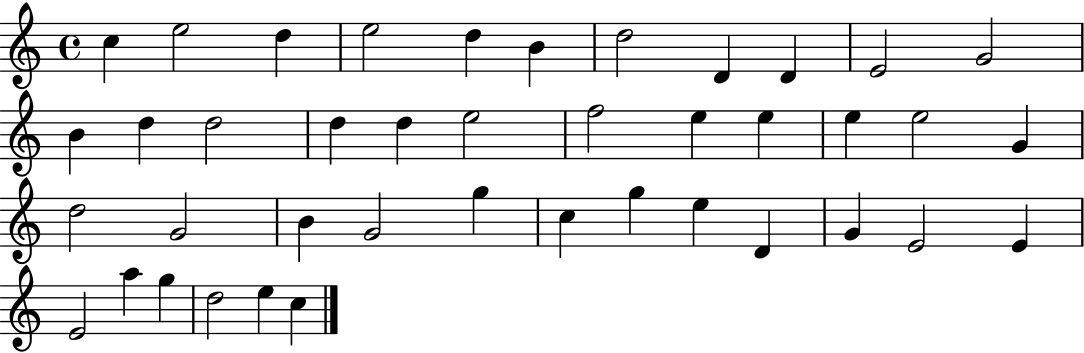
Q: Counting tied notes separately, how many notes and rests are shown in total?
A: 41